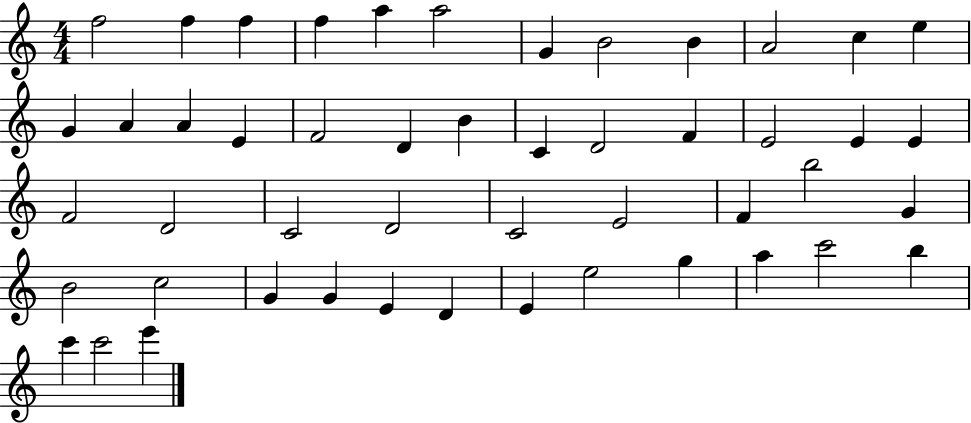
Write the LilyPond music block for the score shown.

{
  \clef treble
  \numericTimeSignature
  \time 4/4
  \key c \major
  f''2 f''4 f''4 | f''4 a''4 a''2 | g'4 b'2 b'4 | a'2 c''4 e''4 | \break g'4 a'4 a'4 e'4 | f'2 d'4 b'4 | c'4 d'2 f'4 | e'2 e'4 e'4 | \break f'2 d'2 | c'2 d'2 | c'2 e'2 | f'4 b''2 g'4 | \break b'2 c''2 | g'4 g'4 e'4 d'4 | e'4 e''2 g''4 | a''4 c'''2 b''4 | \break c'''4 c'''2 e'''4 | \bar "|."
}